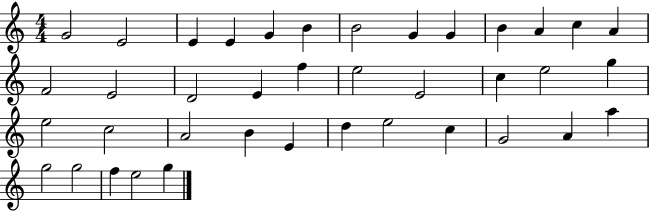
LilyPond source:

{
  \clef treble
  \numericTimeSignature
  \time 4/4
  \key c \major
  g'2 e'2 | e'4 e'4 g'4 b'4 | b'2 g'4 g'4 | b'4 a'4 c''4 a'4 | \break f'2 e'2 | d'2 e'4 f''4 | e''2 e'2 | c''4 e''2 g''4 | \break e''2 c''2 | a'2 b'4 e'4 | d''4 e''2 c''4 | g'2 a'4 a''4 | \break g''2 g''2 | f''4 e''2 g''4 | \bar "|."
}